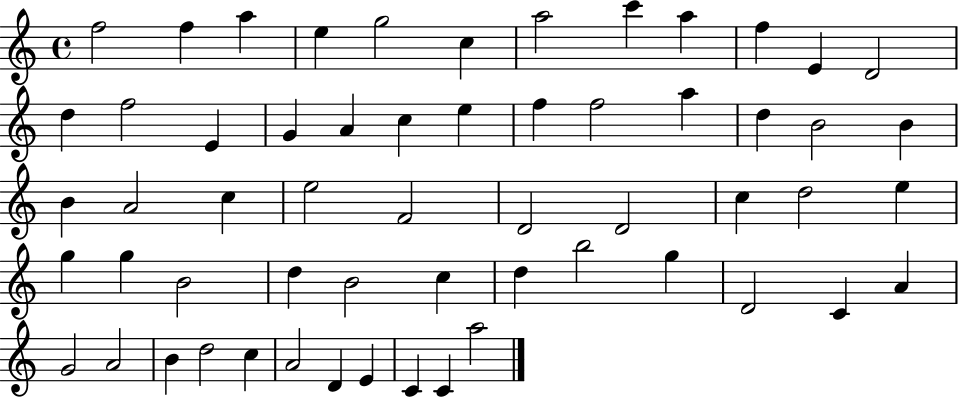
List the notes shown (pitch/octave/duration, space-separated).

F5/h F5/q A5/q E5/q G5/h C5/q A5/h C6/q A5/q F5/q E4/q D4/h D5/q F5/h E4/q G4/q A4/q C5/q E5/q F5/q F5/h A5/q D5/q B4/h B4/q B4/q A4/h C5/q E5/h F4/h D4/h D4/h C5/q D5/h E5/q G5/q G5/q B4/h D5/q B4/h C5/q D5/q B5/h G5/q D4/h C4/q A4/q G4/h A4/h B4/q D5/h C5/q A4/h D4/q E4/q C4/q C4/q A5/h